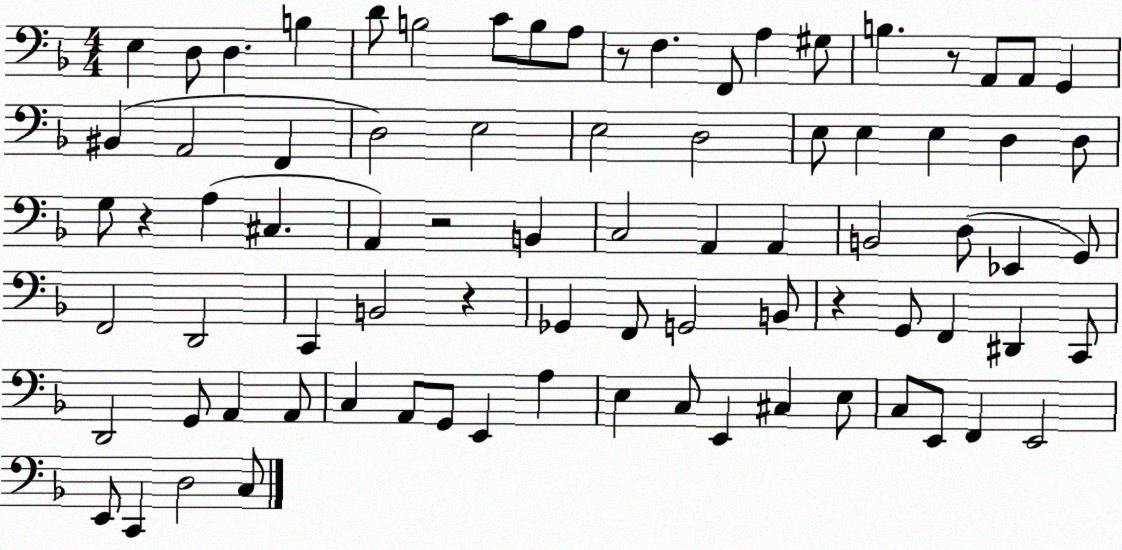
X:1
T:
M:4/4
L:1/8
K:F clef=bass
E,2 D, D,3 =B,2 | D =B,4 C =B, A, | z F,3 F,, A,2 ^G, | =B,3 z A,, A,, G,,2 |
(^B,,2 A,,4 F,,2 | D,4) E,4 | E,4 D,4 | E, E,2 E,2 D,2 D, |
G, z2 (A,2 ^C,3 | A,,2) z4 =B,,2 | C,4 A,,2 A,,2 | =B,,4 (D, _E,,2 G,,) |
F,,4 D,,4 | C,,2 =B,,4 z2 | _G,,2 F,, =G,,4 =B,, | z2 G,, F,,2 ^D,,2 C,, |
D,,4 G,, A,,2 A,, | C,2 A,, G,, E,,2 A,2 | E,2 C, E,,2 ^C,2 E, | C, E,, F,,2 E,,4 |
E,, C,,2 D,4 C, |]